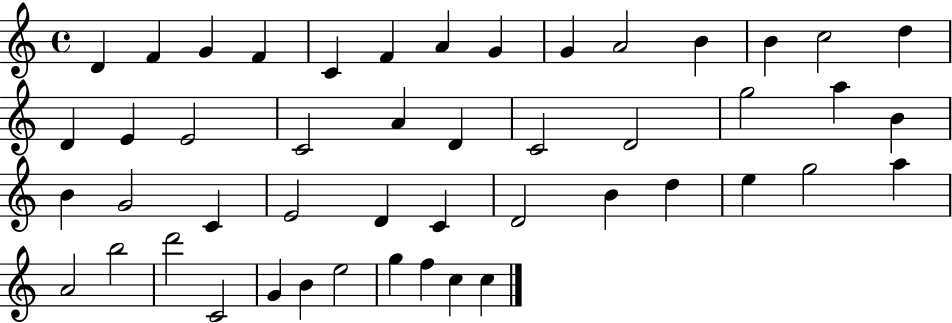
{
  \clef treble
  \time 4/4
  \defaultTimeSignature
  \key c \major
  d'4 f'4 g'4 f'4 | c'4 f'4 a'4 g'4 | g'4 a'2 b'4 | b'4 c''2 d''4 | \break d'4 e'4 e'2 | c'2 a'4 d'4 | c'2 d'2 | g''2 a''4 b'4 | \break b'4 g'2 c'4 | e'2 d'4 c'4 | d'2 b'4 d''4 | e''4 g''2 a''4 | \break a'2 b''2 | d'''2 c'2 | g'4 b'4 e''2 | g''4 f''4 c''4 c''4 | \break \bar "|."
}